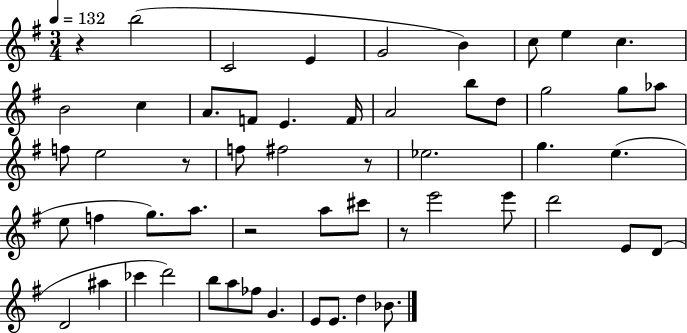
{
  \clef treble
  \numericTimeSignature
  \time 3/4
  \key g \major
  \tempo 4 = 132
  r4 b''2( | c'2 e'4 | g'2 b'4) | c''8 e''4 c''4. | \break b'2 c''4 | a'8. f'8 e'4. f'16 | a'2 b''8 d''8 | g''2 g''8 aes''8 | \break f''8 e''2 r8 | f''8 fis''2 r8 | ees''2. | g''4. e''4.( | \break e''8 f''4 g''8.) a''8. | r2 a''8 cis'''8 | r8 e'''2 e'''8 | d'''2 e'8 d'8( | \break d'2 ais''4 | ces'''4 d'''2) | b''8 a''8 fes''8 g'4. | e'8 e'8. d''4 bes'8. | \break \bar "|."
}